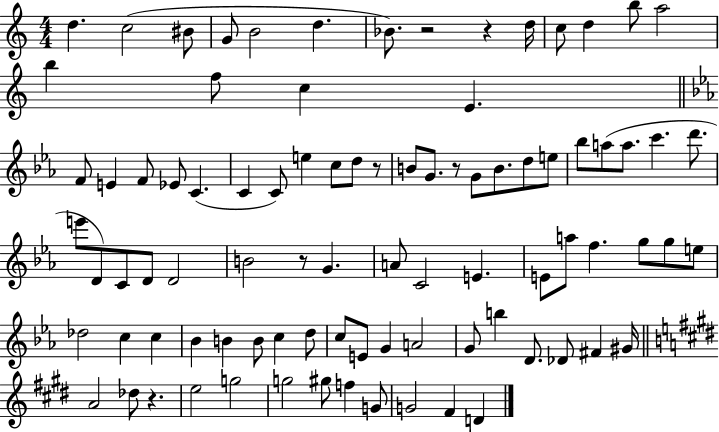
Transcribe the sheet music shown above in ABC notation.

X:1
T:
M:4/4
L:1/8
K:C
d3 (c4 ^B | G B4 d3 | _B3/2) z4 z2 d/2 | c d2 b a4 |
b2 f c2 E3 ||
K:Eb
F =E2 F _E (C3 | C2 C) =e2 c d z | =B G3/2 z G =B3/2 d =e | b (=a =a3/2 c'3 d'3/2 |
=e' D) C D D4 | =B4 z G3 | =A C4 =E3 | =E =a f3 g g =e |
_d4 c2 c2 | B2 =B2 =B c2 d | c =E G2 =A4 | G =b2 D3/2 _D ^F2 ^G/2 ||
K:E
A4 _d z3 | e4 =g4 | =g4 ^g =f2 =G | =G4 F2 =D2 |]